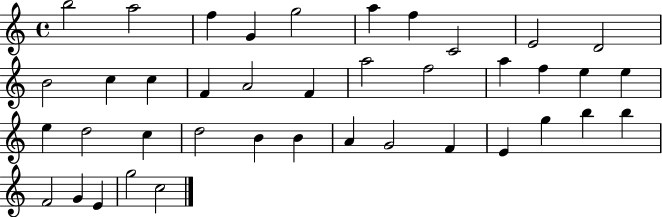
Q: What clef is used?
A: treble